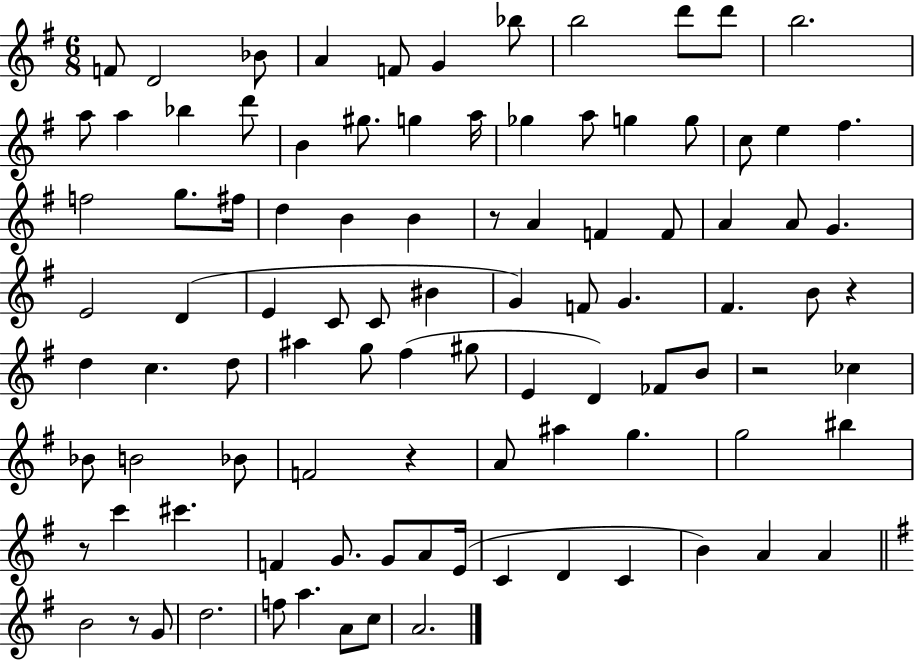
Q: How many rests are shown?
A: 6